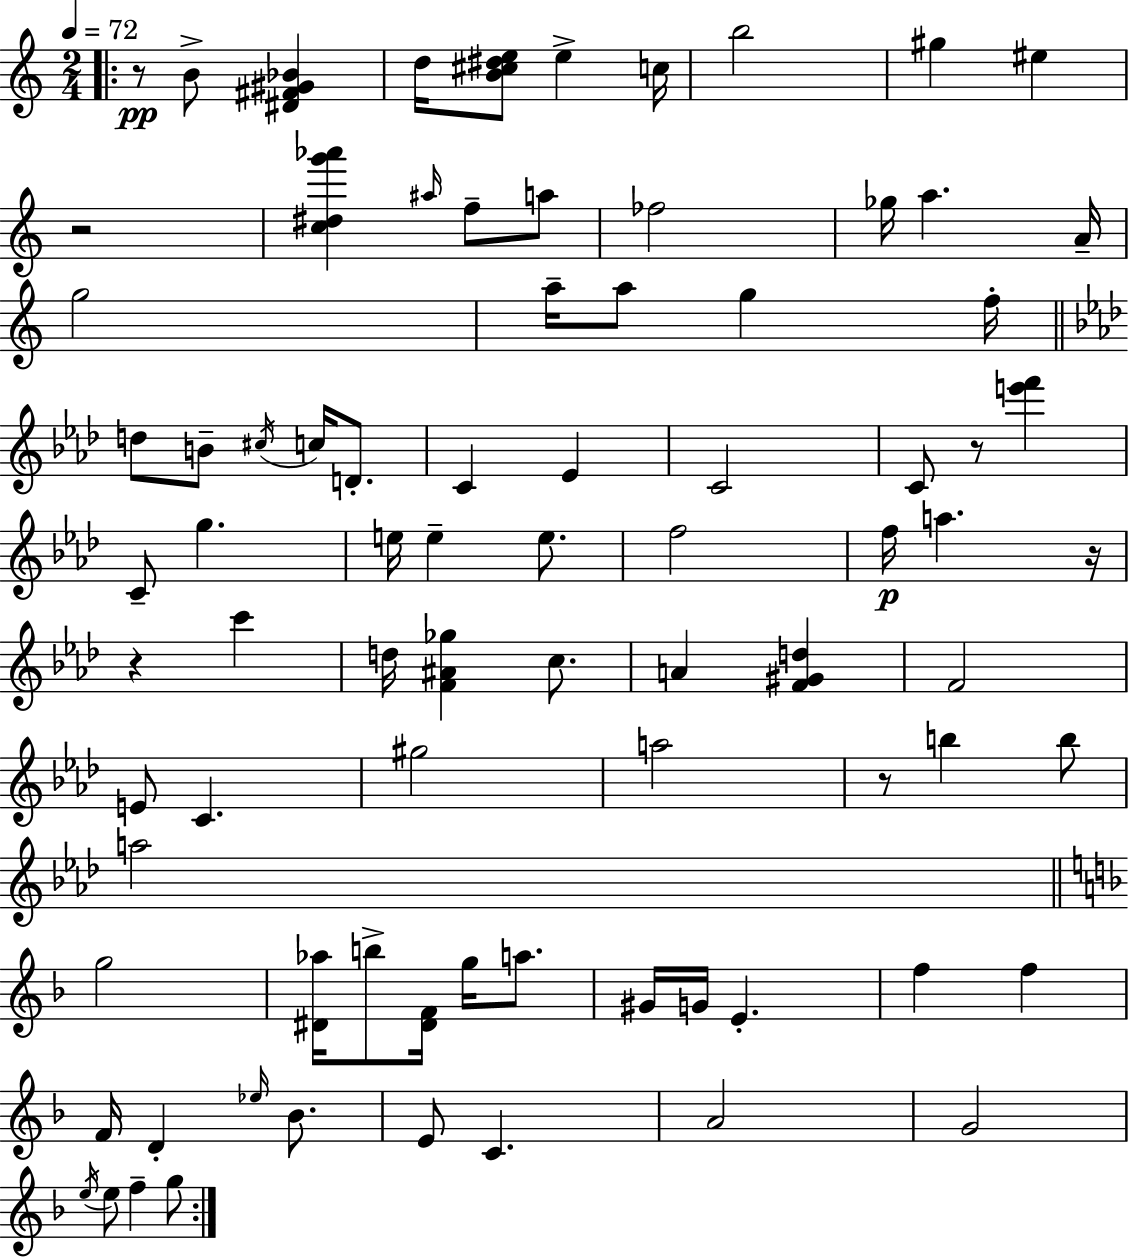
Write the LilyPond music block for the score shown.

{
  \clef treble
  \numericTimeSignature
  \time 2/4
  \key c \major
  \tempo 4 = 72
  \repeat volta 2 { \bar ".|:" r8\pp b'8-> <dis' fis' gis' bes'>4 | d''16 <b' cis'' dis'' e''>8 e''4-> c''16 | b''2 | gis''4 eis''4 | \break r2 | <c'' dis'' g''' aes'''>4 \grace { ais''16 } f''8-- a''8 | fes''2 | ges''16 a''4. a'16-- | \break g''2 | a''16-- a''8 g''4 f''16-. | \bar "||" \break \key aes \major d''8 b'8-- \acciaccatura { cis''16 } c''16 d'8.-. | c'4 ees'4 | c'2 | c'8 r8 <e''' f'''>4 | \break c'8-- g''4. | e''16 e''4-- e''8. | f''2 | f''16\p a''4. r16 | \break r4 c'''4 | d''16 <f' ais' ges''>4 c''8. | a'4 <f' gis' d''>4 | f'2 | \break e'8 c'4. | gis''2 | a''2 | r8 b''4 b''8 | \break a''2 | \bar "||" \break \key d \minor g''2 | <dis' aes''>16 b''8-> <dis' f'>16 g''16 a''8. | gis'16 g'16 e'4.-. | f''4 f''4 | \break f'16 d'4-. \grace { ees''16 } bes'8. | e'8 c'4. | a'2 | g'2 | \break \acciaccatura { e''16 } e''8 f''4-- g''8 | }
}